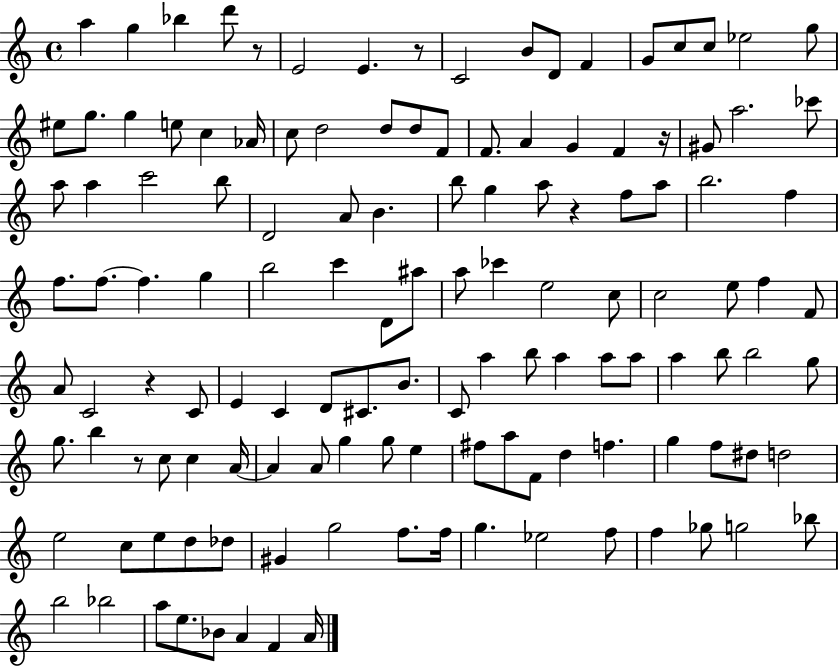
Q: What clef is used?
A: treble